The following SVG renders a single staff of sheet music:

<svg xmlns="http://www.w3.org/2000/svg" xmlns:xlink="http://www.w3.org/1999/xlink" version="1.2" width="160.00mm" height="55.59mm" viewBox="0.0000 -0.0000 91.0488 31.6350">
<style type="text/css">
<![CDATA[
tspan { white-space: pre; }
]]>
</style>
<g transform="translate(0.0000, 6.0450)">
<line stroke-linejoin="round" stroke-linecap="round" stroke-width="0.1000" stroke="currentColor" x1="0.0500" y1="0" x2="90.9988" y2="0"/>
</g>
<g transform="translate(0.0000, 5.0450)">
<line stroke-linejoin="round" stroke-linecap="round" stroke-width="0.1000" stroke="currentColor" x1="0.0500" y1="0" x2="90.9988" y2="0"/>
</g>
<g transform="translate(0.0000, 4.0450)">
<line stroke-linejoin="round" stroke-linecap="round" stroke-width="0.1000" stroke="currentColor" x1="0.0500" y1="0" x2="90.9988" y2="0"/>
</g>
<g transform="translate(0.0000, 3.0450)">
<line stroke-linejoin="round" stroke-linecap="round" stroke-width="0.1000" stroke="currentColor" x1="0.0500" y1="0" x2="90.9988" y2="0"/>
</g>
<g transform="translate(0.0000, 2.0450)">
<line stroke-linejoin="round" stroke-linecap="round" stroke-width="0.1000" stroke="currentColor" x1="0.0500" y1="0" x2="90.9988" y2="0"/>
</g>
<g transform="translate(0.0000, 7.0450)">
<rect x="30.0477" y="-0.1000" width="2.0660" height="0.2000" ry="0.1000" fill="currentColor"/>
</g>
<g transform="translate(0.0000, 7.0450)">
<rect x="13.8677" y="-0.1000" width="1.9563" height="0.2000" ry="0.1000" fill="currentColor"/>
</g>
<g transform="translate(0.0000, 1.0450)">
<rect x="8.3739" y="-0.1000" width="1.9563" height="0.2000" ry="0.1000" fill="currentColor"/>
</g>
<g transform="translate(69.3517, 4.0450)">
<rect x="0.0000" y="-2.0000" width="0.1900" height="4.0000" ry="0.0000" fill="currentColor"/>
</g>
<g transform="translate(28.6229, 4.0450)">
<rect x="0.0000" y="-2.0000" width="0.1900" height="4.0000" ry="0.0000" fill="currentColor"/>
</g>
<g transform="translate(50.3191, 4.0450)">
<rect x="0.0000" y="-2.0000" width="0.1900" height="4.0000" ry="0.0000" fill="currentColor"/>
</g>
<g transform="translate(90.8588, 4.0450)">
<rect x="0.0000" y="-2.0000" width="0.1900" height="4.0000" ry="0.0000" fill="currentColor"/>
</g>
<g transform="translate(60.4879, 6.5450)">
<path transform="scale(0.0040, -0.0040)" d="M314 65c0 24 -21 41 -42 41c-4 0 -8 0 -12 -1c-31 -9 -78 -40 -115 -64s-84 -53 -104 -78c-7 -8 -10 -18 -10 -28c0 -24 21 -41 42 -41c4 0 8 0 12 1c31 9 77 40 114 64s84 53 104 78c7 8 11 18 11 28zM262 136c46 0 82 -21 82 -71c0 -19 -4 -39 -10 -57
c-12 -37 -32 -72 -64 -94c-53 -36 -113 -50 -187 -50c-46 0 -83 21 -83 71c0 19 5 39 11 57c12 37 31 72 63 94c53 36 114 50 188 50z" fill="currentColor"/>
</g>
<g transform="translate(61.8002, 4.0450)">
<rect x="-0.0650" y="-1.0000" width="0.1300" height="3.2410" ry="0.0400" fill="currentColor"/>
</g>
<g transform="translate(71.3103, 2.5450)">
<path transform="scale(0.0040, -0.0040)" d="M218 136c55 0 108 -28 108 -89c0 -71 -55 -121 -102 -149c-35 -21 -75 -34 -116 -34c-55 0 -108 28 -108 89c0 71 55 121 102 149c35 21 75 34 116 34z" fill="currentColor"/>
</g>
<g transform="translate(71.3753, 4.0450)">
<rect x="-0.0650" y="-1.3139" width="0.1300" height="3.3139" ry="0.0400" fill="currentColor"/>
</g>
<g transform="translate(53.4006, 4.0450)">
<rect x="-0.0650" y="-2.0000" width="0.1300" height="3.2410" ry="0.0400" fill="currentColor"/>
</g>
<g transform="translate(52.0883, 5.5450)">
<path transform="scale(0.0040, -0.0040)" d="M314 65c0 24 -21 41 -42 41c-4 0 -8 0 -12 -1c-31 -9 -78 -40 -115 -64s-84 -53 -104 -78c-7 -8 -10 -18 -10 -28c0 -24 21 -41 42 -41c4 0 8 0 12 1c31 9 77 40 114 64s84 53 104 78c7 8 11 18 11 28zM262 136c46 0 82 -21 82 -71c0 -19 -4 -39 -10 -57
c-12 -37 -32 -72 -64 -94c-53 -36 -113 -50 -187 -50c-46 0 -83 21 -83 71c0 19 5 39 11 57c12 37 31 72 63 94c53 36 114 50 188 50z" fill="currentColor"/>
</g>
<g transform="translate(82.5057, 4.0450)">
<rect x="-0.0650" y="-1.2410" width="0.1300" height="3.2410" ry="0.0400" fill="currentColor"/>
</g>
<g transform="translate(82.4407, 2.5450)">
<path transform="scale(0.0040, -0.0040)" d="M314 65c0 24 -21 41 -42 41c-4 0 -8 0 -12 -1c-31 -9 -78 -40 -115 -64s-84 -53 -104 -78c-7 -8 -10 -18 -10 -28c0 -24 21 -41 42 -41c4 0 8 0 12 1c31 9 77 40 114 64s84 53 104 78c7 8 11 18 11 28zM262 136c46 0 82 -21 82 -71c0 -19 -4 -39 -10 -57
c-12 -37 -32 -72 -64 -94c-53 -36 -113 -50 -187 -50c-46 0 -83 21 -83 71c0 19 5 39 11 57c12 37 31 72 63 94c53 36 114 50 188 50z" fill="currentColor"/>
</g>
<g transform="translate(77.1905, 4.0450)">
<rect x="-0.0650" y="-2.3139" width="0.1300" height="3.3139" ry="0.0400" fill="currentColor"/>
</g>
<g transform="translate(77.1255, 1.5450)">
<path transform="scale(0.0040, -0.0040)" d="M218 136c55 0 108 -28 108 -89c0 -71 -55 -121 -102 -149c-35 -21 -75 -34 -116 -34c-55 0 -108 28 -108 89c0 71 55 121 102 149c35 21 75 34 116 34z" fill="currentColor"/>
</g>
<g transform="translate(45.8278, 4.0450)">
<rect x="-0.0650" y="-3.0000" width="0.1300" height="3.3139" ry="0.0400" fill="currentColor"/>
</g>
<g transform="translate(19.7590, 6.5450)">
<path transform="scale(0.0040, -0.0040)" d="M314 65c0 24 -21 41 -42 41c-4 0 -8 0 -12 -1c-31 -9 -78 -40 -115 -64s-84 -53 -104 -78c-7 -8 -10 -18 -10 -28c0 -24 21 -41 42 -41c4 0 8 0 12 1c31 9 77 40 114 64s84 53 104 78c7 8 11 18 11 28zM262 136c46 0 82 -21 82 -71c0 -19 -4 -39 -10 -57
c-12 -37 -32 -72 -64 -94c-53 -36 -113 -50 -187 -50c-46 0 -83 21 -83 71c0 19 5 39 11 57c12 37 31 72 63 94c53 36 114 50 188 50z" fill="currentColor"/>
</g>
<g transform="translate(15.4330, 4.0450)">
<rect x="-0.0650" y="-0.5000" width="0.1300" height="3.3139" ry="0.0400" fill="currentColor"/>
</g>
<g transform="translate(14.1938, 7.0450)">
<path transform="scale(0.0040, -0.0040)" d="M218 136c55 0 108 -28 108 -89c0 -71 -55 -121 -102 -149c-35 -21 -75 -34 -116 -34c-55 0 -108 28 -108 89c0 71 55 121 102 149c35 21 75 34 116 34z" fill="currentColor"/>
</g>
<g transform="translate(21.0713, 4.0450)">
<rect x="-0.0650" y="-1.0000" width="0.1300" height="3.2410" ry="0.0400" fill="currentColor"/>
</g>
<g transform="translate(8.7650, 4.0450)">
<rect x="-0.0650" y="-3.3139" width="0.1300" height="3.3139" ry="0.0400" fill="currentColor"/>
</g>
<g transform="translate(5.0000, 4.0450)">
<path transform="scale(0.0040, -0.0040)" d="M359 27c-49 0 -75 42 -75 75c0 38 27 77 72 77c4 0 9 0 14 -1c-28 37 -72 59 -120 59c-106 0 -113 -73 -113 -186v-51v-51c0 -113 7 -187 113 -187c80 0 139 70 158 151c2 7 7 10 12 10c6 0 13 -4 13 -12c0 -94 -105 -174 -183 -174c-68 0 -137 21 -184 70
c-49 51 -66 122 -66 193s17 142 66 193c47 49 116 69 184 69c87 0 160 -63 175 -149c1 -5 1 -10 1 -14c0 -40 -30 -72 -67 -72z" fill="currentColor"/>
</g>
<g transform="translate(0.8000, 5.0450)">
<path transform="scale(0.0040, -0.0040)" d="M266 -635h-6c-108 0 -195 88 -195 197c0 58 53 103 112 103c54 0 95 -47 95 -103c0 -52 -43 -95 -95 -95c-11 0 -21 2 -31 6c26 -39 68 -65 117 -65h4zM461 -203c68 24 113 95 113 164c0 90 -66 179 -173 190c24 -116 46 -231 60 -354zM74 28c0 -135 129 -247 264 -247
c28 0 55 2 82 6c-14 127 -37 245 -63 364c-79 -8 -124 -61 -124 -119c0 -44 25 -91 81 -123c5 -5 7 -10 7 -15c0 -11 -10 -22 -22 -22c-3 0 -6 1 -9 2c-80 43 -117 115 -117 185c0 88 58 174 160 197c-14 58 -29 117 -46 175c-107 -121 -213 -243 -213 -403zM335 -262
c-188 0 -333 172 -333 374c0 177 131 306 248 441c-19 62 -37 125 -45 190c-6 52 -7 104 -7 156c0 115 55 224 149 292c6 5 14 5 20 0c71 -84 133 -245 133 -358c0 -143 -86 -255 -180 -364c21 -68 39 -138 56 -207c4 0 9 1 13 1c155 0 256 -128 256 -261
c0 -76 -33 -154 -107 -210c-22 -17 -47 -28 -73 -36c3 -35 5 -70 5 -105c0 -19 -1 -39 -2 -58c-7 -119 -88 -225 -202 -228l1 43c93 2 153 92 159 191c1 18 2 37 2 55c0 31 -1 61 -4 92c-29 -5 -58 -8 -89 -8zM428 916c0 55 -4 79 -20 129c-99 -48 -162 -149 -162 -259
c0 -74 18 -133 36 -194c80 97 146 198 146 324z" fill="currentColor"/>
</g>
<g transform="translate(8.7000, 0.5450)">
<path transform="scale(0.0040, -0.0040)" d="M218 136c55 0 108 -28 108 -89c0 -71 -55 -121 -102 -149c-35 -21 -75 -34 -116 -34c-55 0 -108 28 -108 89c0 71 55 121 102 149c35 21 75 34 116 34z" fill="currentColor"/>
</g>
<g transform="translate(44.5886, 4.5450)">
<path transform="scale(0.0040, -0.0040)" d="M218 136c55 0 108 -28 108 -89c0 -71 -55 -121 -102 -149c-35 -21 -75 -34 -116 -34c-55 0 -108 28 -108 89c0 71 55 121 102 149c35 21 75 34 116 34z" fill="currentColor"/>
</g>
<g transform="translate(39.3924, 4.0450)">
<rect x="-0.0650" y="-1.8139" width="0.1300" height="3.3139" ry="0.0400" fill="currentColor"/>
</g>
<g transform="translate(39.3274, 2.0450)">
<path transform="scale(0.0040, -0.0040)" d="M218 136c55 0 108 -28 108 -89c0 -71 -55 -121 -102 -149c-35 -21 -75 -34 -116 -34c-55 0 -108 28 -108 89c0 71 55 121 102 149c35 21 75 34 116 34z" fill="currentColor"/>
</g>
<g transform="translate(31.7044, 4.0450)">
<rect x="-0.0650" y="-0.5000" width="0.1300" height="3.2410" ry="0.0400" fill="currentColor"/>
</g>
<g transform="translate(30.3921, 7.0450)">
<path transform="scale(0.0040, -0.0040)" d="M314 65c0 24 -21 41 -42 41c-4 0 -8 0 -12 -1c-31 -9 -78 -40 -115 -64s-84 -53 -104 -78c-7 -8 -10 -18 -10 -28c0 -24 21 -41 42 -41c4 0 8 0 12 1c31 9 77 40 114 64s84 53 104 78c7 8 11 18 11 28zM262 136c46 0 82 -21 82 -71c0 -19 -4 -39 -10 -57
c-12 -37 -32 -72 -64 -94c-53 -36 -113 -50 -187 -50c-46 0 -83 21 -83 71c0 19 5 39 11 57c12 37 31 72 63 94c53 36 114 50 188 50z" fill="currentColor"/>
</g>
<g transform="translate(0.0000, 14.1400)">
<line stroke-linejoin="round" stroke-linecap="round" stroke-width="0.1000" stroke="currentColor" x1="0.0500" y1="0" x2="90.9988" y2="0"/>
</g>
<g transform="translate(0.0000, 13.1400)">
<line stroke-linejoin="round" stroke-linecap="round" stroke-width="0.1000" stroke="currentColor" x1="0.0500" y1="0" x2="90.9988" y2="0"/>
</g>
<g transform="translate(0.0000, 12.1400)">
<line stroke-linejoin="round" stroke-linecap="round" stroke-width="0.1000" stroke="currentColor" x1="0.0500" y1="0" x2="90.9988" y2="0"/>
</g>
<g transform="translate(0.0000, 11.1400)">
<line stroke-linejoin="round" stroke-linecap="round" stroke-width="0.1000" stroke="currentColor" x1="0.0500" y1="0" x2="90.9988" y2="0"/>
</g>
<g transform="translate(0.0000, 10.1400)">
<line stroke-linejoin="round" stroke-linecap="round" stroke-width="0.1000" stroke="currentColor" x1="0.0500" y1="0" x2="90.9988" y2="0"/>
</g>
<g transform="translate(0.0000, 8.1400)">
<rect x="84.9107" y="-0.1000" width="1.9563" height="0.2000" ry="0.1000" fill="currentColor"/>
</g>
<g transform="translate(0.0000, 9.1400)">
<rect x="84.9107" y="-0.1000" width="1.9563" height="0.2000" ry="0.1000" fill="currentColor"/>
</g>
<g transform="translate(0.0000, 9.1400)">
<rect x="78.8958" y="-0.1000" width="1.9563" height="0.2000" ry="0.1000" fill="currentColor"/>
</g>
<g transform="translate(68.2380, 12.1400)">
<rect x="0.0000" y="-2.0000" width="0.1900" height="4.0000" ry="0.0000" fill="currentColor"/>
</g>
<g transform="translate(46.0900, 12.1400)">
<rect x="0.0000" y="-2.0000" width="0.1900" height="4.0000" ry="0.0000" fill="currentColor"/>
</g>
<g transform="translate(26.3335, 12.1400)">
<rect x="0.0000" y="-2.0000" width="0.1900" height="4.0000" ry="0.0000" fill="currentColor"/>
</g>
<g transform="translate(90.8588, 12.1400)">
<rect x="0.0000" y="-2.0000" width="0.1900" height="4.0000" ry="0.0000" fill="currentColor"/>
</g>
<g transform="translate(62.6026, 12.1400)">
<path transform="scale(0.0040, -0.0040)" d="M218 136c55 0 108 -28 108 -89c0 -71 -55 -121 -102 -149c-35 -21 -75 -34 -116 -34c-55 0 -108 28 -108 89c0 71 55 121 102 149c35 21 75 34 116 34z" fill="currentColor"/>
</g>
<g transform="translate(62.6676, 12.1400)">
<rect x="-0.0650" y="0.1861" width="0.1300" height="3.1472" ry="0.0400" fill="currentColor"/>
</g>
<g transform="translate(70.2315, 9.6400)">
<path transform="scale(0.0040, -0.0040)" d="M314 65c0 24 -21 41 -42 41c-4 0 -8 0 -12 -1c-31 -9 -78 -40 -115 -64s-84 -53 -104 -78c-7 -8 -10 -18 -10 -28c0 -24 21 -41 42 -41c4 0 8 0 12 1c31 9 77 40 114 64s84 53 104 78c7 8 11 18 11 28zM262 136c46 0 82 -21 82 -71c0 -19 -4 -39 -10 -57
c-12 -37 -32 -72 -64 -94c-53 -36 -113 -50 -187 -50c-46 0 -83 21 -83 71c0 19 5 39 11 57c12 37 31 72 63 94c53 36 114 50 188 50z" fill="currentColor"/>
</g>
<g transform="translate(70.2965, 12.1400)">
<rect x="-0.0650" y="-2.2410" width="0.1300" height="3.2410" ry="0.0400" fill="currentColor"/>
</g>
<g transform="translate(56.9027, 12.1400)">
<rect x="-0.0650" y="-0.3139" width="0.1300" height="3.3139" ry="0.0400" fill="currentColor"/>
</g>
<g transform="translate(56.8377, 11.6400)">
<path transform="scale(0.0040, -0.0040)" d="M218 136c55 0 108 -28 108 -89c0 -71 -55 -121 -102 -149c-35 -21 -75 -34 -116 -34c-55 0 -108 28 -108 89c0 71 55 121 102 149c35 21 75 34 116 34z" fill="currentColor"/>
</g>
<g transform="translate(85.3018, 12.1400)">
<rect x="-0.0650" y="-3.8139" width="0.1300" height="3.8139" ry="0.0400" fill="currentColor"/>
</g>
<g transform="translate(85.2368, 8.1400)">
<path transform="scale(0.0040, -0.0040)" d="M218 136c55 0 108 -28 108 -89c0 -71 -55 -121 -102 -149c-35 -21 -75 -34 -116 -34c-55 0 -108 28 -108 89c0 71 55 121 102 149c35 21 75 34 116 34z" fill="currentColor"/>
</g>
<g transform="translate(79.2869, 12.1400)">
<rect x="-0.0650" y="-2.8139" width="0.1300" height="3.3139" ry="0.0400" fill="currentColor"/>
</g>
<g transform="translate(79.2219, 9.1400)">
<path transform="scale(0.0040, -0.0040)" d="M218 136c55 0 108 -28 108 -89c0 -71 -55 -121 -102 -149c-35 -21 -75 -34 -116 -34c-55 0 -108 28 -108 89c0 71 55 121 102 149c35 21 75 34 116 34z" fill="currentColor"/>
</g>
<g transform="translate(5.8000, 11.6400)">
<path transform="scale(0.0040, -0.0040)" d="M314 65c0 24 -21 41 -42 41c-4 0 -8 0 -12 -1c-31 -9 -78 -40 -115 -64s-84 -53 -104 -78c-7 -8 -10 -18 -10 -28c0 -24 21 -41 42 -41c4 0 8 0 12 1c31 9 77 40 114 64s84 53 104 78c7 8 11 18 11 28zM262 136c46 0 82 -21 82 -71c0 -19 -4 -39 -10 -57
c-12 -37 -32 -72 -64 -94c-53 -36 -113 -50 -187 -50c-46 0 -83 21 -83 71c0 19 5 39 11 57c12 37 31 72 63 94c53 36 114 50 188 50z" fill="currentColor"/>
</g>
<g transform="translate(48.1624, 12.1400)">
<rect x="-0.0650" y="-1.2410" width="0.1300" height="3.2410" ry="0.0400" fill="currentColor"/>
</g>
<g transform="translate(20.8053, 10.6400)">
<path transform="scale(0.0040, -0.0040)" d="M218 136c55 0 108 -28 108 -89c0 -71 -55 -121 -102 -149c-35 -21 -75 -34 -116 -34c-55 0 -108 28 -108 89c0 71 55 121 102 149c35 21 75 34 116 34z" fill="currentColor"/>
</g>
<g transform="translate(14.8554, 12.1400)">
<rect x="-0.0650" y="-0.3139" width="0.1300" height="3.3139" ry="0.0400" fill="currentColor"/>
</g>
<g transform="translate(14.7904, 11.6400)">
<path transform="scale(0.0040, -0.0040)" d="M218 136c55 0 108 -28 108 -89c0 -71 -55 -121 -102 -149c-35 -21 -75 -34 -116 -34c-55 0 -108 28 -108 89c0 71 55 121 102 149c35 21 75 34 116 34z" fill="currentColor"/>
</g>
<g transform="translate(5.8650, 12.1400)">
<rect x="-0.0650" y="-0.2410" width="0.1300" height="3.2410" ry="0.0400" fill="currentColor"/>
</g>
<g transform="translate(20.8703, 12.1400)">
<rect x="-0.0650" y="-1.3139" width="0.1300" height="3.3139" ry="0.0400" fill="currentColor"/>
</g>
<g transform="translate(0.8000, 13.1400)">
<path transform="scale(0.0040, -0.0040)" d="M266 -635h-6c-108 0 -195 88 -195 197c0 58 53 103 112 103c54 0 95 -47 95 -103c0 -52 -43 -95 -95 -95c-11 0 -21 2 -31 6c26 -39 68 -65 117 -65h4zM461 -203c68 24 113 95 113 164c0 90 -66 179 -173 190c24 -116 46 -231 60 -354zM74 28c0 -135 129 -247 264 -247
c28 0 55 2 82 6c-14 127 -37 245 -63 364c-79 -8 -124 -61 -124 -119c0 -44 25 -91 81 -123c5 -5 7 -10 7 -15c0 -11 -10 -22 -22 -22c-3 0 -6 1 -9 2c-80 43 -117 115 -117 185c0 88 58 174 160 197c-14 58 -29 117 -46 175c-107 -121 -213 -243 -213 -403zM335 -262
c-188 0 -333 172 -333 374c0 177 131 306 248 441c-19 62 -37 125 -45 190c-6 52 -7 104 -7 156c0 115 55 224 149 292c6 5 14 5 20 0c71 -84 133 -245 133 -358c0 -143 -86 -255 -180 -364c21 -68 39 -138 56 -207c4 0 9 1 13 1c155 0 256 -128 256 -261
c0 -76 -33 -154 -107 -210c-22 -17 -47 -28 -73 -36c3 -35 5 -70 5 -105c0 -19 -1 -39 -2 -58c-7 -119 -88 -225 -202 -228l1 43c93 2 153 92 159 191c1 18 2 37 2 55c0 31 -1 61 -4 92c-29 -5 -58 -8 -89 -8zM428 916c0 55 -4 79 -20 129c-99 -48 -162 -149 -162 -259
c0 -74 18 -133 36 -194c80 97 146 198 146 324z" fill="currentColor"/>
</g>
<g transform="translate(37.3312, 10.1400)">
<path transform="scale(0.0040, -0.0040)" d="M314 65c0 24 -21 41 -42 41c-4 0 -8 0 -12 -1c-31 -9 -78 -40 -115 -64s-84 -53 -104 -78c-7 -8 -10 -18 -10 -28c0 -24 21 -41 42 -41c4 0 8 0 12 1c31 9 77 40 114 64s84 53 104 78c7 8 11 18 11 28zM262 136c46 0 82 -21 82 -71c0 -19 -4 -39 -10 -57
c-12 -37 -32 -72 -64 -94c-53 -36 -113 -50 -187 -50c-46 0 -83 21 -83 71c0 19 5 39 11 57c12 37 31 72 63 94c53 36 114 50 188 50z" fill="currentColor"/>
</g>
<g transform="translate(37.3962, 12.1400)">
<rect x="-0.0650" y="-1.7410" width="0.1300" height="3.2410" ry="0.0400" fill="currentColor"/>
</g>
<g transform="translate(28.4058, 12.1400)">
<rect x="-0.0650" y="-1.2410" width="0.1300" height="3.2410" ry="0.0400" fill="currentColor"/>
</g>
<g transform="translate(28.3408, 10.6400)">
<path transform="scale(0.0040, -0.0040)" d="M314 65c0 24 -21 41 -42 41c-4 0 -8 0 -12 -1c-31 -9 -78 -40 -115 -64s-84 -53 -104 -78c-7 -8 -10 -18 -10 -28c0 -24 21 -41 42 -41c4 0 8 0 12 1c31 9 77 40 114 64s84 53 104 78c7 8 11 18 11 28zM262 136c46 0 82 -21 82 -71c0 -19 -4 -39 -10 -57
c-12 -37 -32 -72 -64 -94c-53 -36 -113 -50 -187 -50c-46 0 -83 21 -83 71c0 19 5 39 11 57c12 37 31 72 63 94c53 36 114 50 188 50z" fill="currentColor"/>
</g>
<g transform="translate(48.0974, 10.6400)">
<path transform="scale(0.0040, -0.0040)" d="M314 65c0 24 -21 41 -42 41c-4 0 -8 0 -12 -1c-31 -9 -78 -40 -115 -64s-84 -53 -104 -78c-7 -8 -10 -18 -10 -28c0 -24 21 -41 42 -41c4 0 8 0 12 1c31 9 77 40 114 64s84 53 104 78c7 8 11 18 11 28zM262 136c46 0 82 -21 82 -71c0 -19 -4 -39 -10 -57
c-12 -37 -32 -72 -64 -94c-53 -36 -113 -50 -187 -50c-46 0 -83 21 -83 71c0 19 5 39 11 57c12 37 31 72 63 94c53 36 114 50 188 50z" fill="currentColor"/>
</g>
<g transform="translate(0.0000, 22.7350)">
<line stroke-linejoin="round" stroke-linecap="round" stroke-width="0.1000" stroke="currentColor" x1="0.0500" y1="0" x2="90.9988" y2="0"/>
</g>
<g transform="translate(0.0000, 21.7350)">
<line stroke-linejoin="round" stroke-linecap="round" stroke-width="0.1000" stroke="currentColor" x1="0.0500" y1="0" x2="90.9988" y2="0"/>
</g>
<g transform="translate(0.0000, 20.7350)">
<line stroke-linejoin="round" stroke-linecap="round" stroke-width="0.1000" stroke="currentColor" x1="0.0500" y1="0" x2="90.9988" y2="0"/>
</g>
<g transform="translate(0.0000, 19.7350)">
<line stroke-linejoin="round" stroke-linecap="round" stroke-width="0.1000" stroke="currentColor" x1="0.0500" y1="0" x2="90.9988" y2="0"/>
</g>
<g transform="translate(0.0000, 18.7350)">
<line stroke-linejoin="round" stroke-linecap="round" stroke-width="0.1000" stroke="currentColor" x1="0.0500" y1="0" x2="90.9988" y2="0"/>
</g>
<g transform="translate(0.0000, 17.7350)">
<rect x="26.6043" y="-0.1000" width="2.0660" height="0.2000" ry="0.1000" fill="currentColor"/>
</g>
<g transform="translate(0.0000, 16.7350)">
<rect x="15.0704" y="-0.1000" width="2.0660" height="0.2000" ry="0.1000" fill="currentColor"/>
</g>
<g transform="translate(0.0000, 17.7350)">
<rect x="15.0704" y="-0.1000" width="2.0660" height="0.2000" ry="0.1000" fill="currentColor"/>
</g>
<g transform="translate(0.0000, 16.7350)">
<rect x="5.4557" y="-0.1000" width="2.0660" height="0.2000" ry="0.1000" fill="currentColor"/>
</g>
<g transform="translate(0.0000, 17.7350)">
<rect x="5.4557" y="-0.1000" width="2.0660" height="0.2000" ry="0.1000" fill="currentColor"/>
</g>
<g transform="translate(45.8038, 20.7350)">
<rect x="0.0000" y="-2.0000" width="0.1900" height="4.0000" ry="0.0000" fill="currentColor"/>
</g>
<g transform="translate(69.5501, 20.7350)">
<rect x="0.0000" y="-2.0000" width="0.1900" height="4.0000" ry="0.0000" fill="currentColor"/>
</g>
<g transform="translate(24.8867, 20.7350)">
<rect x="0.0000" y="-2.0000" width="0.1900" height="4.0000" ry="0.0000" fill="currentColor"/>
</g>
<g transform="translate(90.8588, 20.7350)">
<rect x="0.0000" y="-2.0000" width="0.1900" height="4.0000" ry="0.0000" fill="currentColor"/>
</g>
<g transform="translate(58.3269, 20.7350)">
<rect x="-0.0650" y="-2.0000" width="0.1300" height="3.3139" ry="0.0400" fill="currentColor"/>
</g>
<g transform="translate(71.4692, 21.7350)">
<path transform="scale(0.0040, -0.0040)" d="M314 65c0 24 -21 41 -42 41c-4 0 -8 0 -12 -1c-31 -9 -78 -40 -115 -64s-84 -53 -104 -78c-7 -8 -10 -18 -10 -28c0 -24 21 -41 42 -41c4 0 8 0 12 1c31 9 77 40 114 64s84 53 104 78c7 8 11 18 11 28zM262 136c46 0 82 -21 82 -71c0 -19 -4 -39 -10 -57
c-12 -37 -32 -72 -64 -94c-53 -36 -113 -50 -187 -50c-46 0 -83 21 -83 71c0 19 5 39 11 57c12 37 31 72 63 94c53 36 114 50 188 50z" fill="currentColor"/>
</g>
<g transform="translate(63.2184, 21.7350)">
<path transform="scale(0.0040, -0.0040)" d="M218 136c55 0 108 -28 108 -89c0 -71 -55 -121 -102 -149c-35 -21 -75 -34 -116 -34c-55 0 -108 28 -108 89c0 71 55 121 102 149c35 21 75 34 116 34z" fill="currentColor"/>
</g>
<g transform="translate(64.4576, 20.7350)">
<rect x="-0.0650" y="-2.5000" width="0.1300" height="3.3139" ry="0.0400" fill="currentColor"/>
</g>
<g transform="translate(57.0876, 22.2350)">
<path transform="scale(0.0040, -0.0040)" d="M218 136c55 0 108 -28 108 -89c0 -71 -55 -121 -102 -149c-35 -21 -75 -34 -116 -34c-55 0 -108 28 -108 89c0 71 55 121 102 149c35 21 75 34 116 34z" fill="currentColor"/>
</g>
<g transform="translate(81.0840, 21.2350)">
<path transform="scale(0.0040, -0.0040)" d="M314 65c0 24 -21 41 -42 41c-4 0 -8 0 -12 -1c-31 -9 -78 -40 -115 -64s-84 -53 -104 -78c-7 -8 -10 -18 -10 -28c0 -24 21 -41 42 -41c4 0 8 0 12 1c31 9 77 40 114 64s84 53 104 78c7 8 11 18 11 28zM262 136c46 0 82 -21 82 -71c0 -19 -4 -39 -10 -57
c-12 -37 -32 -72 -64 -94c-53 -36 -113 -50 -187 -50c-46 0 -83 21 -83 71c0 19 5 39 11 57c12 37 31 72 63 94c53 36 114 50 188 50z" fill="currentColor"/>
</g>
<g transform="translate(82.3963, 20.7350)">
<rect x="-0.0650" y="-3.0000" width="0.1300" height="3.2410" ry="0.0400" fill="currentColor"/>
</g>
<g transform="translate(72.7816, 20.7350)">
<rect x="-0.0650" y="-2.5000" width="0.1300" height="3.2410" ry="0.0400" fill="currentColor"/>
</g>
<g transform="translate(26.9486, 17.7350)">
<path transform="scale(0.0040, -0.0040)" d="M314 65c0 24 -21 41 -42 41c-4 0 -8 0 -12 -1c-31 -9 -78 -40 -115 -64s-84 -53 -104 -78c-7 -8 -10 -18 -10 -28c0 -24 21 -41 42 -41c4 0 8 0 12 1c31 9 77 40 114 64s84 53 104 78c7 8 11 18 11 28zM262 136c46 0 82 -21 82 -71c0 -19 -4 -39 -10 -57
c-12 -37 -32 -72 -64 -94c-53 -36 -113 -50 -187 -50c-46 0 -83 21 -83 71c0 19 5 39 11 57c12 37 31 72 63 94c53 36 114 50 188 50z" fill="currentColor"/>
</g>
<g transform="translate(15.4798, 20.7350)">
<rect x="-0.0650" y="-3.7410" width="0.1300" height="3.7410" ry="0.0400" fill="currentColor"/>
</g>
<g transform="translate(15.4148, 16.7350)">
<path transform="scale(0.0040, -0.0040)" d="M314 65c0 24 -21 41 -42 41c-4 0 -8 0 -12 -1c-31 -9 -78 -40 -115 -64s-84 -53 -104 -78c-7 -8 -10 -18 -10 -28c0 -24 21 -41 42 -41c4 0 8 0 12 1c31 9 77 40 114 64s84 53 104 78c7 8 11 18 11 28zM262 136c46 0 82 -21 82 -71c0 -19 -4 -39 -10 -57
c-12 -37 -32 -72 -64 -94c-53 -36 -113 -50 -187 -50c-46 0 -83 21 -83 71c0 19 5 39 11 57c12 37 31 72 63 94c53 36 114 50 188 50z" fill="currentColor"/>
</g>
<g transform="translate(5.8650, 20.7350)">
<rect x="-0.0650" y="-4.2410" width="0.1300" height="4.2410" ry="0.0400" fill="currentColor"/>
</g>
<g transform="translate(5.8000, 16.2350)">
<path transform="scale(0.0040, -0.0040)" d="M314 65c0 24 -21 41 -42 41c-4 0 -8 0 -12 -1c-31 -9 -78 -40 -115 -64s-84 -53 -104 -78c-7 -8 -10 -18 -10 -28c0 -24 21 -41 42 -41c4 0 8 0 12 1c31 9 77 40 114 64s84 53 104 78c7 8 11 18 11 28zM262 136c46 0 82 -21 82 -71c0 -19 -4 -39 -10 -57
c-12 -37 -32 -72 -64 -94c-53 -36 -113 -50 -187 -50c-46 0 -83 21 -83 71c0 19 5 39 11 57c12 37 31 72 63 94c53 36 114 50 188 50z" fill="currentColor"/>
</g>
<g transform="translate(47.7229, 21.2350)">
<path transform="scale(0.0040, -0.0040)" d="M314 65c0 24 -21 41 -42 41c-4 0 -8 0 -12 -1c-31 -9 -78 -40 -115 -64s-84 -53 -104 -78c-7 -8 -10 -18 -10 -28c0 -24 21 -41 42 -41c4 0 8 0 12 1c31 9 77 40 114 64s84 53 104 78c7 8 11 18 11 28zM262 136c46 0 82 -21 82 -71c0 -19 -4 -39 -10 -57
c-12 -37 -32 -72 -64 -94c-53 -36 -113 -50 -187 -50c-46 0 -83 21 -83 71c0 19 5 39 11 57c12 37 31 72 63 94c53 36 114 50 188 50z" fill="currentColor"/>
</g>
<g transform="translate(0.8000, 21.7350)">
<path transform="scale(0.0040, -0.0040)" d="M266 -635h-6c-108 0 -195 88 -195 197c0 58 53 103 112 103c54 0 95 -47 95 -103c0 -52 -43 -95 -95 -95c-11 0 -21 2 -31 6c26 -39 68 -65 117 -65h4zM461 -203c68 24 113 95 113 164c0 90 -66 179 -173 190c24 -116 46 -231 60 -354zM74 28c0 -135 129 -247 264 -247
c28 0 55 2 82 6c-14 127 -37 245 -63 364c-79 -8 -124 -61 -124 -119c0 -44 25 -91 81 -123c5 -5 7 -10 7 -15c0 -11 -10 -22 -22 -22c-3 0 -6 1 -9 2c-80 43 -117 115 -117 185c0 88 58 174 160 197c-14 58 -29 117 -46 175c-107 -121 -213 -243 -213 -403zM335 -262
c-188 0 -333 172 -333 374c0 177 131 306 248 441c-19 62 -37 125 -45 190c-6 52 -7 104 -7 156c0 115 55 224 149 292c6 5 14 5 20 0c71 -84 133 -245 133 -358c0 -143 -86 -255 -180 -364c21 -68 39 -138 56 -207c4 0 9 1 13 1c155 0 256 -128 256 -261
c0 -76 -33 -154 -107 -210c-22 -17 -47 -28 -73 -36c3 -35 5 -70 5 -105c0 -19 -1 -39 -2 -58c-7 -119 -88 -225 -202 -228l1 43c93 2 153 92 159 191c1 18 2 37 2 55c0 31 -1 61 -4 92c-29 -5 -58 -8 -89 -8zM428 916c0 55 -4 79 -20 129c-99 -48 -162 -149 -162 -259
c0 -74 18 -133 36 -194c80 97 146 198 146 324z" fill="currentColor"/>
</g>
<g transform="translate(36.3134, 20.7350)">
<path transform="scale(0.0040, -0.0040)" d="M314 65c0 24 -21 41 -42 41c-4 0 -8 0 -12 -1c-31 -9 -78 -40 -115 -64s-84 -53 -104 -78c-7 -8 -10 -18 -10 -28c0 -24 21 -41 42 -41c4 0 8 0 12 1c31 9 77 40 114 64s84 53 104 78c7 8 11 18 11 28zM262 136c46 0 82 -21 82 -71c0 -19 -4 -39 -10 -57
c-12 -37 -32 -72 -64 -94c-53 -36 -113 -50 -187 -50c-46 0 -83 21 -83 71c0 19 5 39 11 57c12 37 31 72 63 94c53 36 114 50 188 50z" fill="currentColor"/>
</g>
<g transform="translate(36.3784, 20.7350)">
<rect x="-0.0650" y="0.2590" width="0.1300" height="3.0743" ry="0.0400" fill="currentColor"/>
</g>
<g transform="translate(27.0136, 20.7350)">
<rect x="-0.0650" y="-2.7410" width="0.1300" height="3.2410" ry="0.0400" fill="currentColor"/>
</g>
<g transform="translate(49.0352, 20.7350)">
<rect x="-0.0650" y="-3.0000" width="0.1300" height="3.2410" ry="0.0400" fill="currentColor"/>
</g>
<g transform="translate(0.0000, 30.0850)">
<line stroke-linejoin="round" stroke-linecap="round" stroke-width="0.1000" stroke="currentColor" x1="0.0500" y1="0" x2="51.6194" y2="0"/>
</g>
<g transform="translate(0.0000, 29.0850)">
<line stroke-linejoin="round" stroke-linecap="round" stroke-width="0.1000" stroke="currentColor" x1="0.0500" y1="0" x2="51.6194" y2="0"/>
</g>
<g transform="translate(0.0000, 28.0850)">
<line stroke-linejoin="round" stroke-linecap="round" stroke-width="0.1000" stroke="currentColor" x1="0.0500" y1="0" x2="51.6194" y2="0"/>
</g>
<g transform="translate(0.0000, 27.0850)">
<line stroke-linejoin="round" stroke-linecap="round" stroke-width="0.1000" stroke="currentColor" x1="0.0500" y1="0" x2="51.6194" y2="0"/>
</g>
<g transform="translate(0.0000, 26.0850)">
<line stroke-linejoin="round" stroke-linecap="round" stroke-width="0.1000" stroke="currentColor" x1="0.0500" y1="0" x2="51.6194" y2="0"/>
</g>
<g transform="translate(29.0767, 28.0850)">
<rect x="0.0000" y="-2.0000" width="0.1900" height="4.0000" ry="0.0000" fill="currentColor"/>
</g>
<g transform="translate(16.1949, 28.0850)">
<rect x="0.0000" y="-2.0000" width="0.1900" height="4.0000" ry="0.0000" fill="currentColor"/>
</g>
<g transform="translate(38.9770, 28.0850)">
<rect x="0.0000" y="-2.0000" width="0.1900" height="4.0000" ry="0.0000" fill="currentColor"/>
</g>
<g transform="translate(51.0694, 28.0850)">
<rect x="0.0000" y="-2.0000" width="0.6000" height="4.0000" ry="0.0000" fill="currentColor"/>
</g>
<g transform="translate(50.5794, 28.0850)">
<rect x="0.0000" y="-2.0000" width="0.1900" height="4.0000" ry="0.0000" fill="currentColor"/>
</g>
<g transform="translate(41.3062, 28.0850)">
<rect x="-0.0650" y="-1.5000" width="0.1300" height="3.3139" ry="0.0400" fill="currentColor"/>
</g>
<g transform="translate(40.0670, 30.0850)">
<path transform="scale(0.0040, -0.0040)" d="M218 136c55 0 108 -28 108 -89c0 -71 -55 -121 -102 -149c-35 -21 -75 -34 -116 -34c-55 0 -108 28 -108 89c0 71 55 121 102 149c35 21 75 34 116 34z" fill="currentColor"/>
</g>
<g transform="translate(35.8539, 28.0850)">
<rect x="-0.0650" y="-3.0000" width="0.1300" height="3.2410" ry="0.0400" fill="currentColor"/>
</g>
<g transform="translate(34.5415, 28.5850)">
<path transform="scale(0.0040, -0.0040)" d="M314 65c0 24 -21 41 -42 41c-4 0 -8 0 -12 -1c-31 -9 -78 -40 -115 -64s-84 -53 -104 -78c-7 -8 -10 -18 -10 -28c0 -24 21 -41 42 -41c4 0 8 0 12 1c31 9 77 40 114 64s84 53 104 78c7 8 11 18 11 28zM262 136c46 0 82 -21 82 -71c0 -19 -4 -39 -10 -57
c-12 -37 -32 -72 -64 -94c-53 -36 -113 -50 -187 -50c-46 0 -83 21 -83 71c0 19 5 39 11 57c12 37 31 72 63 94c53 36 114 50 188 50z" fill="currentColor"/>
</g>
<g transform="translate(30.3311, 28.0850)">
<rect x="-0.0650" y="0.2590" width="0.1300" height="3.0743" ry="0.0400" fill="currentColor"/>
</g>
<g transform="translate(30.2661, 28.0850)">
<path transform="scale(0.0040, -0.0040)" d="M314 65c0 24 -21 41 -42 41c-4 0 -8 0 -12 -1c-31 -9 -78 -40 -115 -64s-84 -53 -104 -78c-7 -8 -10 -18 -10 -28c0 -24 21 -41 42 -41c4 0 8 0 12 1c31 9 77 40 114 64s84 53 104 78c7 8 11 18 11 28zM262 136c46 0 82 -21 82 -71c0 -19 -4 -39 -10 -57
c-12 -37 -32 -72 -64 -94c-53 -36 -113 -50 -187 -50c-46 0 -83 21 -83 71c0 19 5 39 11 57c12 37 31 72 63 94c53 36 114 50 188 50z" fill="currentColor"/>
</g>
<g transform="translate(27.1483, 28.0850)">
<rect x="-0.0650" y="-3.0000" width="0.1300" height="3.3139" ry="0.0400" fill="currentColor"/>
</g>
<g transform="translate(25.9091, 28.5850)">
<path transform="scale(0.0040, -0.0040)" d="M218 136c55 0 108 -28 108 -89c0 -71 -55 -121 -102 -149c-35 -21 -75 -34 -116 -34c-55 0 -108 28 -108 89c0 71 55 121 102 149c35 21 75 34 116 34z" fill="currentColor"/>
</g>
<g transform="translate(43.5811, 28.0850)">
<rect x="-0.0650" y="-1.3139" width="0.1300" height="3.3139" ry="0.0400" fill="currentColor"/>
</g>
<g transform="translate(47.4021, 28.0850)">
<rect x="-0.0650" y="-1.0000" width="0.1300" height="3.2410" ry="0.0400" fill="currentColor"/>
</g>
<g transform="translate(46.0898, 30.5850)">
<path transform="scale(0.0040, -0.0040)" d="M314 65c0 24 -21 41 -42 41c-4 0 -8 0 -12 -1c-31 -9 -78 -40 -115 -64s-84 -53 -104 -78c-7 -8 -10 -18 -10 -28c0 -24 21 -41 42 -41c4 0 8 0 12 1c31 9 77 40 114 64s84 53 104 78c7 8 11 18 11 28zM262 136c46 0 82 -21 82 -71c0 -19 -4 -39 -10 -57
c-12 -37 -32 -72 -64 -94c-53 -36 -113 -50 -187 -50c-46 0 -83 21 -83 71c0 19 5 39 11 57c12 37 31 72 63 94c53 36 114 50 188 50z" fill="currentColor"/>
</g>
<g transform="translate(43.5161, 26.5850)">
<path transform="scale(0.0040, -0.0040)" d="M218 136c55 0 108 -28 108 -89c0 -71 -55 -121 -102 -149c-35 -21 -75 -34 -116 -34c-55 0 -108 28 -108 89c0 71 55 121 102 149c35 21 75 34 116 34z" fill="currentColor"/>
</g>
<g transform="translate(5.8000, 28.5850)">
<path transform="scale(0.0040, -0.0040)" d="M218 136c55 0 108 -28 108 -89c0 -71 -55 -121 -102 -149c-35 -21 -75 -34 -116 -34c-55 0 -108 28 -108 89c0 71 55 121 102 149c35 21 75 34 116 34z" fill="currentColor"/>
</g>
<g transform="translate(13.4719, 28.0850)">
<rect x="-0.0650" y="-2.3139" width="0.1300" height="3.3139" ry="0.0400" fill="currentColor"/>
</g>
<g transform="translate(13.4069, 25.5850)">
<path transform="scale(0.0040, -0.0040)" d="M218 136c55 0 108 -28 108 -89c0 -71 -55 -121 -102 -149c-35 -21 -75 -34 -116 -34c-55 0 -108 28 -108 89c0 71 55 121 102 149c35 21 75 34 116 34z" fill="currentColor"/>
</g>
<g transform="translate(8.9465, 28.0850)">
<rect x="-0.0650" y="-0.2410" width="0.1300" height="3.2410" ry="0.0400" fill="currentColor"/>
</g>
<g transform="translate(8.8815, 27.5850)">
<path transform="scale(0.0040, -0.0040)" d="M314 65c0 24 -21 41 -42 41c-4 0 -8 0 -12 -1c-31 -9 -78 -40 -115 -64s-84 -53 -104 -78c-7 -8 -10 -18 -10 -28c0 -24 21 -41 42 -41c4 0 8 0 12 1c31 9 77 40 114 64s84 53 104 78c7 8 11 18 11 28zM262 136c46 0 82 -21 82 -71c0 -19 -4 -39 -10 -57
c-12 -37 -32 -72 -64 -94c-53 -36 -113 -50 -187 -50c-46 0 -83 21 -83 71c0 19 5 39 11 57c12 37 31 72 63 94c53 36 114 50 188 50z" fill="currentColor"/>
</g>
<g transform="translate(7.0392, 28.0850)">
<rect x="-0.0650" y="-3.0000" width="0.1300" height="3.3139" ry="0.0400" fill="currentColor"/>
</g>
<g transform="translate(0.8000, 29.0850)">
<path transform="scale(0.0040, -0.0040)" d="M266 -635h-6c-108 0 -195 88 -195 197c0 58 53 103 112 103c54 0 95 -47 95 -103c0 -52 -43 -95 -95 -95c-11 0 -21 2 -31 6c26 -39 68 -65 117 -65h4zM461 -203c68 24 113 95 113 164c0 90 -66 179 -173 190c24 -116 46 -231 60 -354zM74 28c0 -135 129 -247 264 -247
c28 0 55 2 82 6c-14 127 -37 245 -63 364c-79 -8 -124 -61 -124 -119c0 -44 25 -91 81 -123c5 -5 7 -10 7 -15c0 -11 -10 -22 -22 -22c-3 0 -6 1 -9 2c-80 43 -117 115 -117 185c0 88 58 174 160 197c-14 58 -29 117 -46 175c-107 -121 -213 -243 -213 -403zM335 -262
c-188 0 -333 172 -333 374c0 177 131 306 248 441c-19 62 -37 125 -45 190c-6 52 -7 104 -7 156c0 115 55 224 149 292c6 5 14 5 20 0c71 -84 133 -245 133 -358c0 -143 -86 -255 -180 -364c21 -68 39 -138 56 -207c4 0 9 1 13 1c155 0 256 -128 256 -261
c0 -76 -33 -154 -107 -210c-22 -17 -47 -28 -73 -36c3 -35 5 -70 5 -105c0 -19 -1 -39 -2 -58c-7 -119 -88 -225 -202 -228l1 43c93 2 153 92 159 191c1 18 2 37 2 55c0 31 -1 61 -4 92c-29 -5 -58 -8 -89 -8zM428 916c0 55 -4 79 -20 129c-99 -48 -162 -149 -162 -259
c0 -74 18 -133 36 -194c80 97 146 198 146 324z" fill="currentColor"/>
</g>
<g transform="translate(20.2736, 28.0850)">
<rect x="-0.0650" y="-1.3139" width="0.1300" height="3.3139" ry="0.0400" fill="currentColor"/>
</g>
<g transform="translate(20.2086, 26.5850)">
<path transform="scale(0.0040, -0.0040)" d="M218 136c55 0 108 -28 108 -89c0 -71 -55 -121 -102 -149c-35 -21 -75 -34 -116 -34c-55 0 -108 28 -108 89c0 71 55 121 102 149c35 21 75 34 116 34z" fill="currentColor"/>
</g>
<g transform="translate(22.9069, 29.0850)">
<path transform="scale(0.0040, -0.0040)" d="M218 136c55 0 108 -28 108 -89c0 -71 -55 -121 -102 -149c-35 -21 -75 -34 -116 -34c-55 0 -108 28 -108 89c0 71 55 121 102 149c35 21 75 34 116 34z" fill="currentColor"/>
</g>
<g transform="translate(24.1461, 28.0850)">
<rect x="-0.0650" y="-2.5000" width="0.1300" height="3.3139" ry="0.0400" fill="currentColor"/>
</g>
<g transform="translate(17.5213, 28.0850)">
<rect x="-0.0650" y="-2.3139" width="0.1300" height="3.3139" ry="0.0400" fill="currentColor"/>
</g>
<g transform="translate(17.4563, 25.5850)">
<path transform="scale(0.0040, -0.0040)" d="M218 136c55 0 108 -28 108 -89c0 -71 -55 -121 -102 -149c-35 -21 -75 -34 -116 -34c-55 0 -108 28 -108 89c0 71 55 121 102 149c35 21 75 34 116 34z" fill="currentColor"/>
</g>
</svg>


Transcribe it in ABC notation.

X:1
T:
M:C
L:1/8
K:C
b2 C2 D4 | C4 f2 A2 | F4 D4 | e2 g2 e4 |
c4 c2 e2 | e4 f4 | e4 c2 B2 | g4 a2 c'2 |
d'4 c'4 | a4 B4 | A4 F2 G2 | G4 A4 |
A2 c4 g2 | g2 e2 G2 A2 | B4 A4 | E2 e2 D4 |]